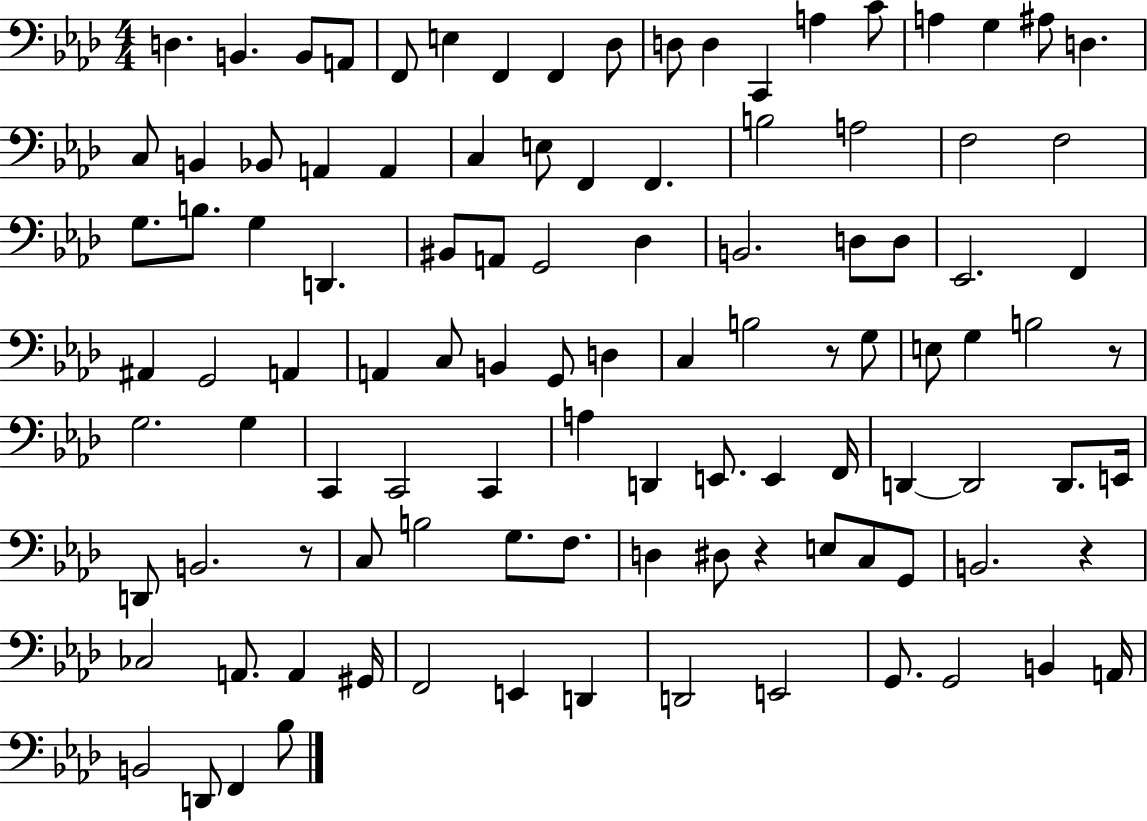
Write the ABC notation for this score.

X:1
T:
M:4/4
L:1/8
K:Ab clef=bass
=D,3 =B,,3 =B,, =A,, | F,, =E,2 F,,2 F,,2 D, | =D, =D,2 C,,2 =A,2 C | =A,2 G,2 ^A, =D,3 |
C, =B,,2 _B,, =A,,2 =A,,2 | C,2 =E, F,,2 F,,3 | =B,4 =A,4 | F,4 F,4 |
G,3/2 =B,3/2 G,2 =D,,3 | ^B,, =A,, G,,4 D,2 | =B,,6 =D, =D, | E,,6 F,,2 |
^A,,2 G,,4 =A,,2 | =A,,2 C, =B,,2 G,, =D,2 | C,2 =B,4 z G, | =E, G,2 =B,4 z |
G,6 G,2 | C,,2 C,,4 C,,2 | =A,2 =D,,2 =E,,3/2 =E,,2 F,,/2 | =D,,2- =D,,4 =D,,3/2 =E,,/2 |
=D,, =B,,6 z | C, =B,4 G,3/2 F,3/2 | =D,2 ^D, z2 =E, C, G,, | =B,,6 z2 |
_C,4 =A,,3/2 =A,,2 ^G,,/2 | F,,4 =E,,2 =D,,2 | =D,,4 =E,,4 | G,,3/2 G,,4 =B,,2 =A,,/2 |
=B,,4 =D,, F,,2 _B, |]